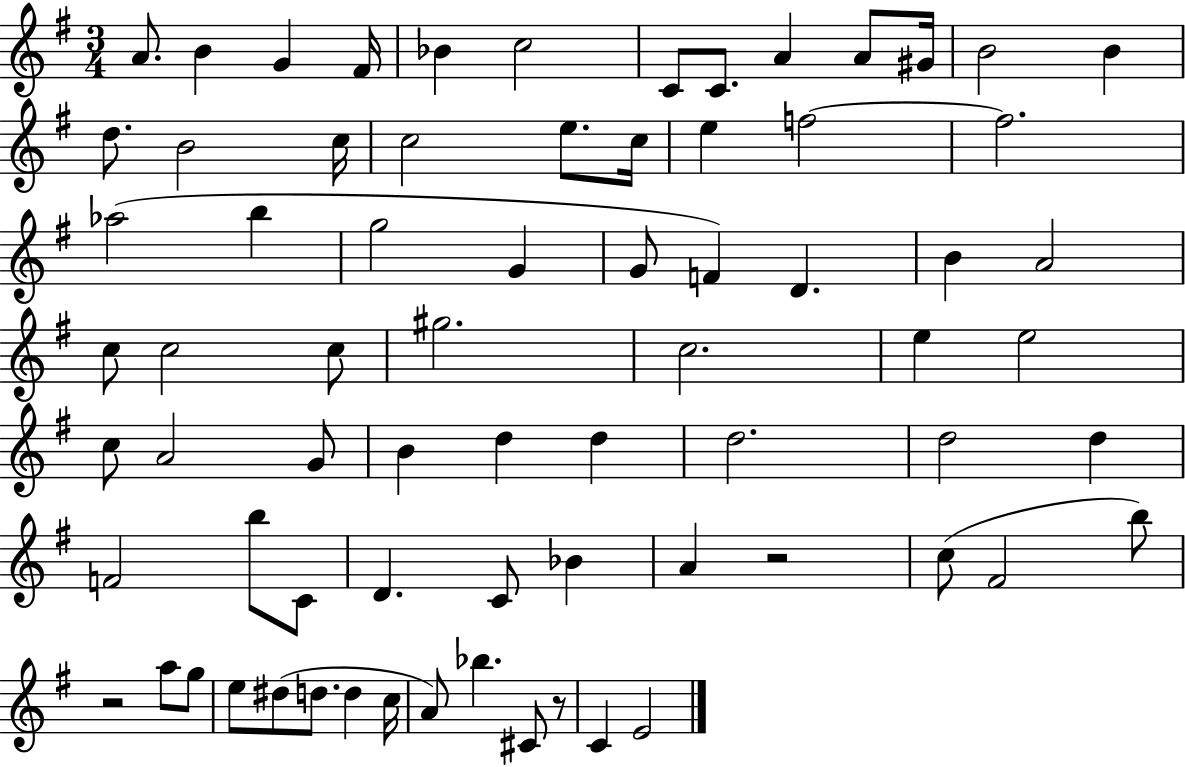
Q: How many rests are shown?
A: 3